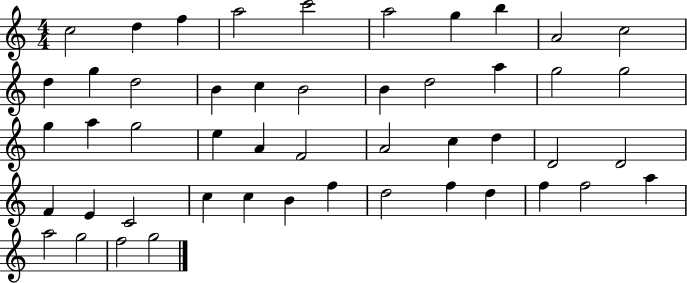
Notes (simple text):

C5/h D5/q F5/q A5/h C6/h A5/h G5/q B5/q A4/h C5/h D5/q G5/q D5/h B4/q C5/q B4/h B4/q D5/h A5/q G5/h G5/h G5/q A5/q G5/h E5/q A4/q F4/h A4/h C5/q D5/q D4/h D4/h F4/q E4/q C4/h C5/q C5/q B4/q F5/q D5/h F5/q D5/q F5/q F5/h A5/q A5/h G5/h F5/h G5/h